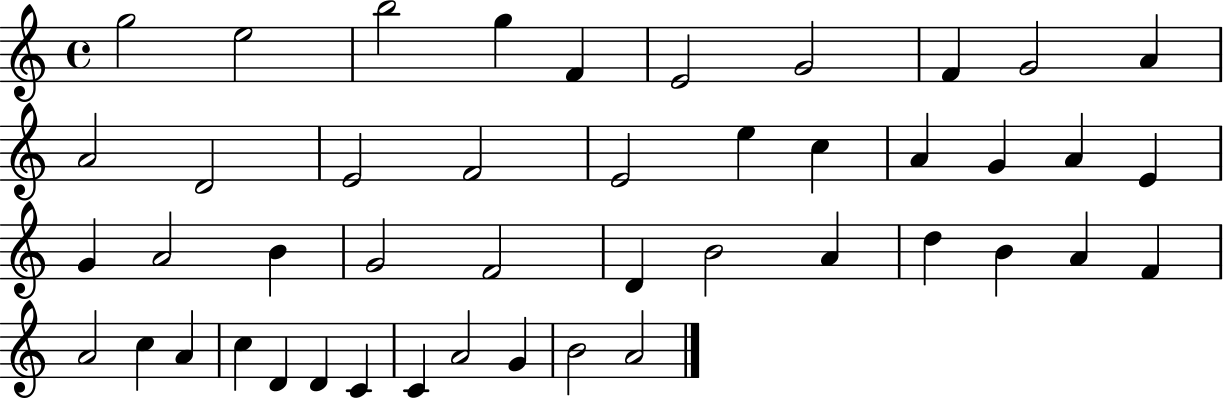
{
  \clef treble
  \time 4/4
  \defaultTimeSignature
  \key c \major
  g''2 e''2 | b''2 g''4 f'4 | e'2 g'2 | f'4 g'2 a'4 | \break a'2 d'2 | e'2 f'2 | e'2 e''4 c''4 | a'4 g'4 a'4 e'4 | \break g'4 a'2 b'4 | g'2 f'2 | d'4 b'2 a'4 | d''4 b'4 a'4 f'4 | \break a'2 c''4 a'4 | c''4 d'4 d'4 c'4 | c'4 a'2 g'4 | b'2 a'2 | \break \bar "|."
}